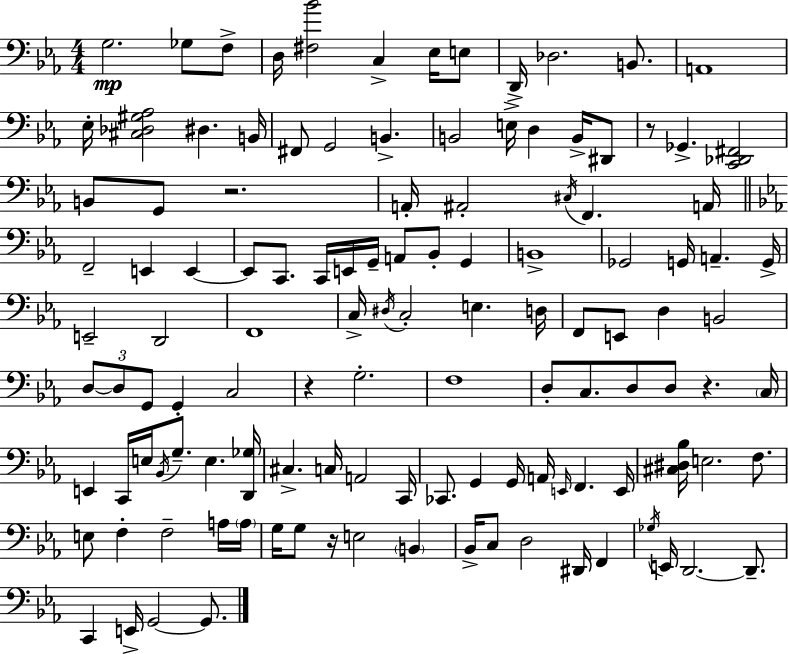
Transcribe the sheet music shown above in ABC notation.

X:1
T:
M:4/4
L:1/8
K:Cm clef=bass
!mp!G,6 _G, !accent!F, | D,/2 [^F,B]4 !accent!C,2 E,/2 =E, | !accent!D,,/2 _D,6 =B,,3/2 | =A,,8 |
.E,/2 [^C,_D,^G,A,]4 ^D,3 =B,,/2 | ^F,, G,,4 !accent!=B,,3 | =B,,4 !accent!=E,/2 D,2 !accent!=B,,/2 ^D,, | z !accent!_G,,3 [C,,_D,,^F,,]4 |
=B,, G,, z6 | .=A,,/2 .^A,,4 {/^C,/2} F,,3 =A,,/2 ||
K:Cm clef=bass
!tenuto!F,,4 =E,,2 =E,,2- | =E,, C,,3/2 C,,/2 =E,,/2 !tenuto!G,,/2 =A,, .B,, G,,2 | !accent!=B,,8 | _G,,4 =G,,/2 !tenuto!=A,,3 !accent!=G,,/2 |
!tenuto!=E,,4 D,,4 | F,,8 | !accent!C,/2 {/^D,/2} .C,4 =E,3 =D,/2 | F,, =E,, D,2 =B,,4 |
(3D,- D, G,, .G,,2 C,4 | z2 .G,6 | F,8 | .D, C,3/2 D, D, z3 C,/2 |
=E,,2 C,,/2 =E,/2 {/B,,/2} !tenuto!G,3/2 =E,3 [D,,_G,]/2 | !accent!^C,3 =C,/2 =A,,4 =C,,/2 | _C,,3/2 G,,2 G,,/2 =A,,/2 {=E,,/2} F,,3 =E,,/2 | [^C,^D,B,]/2 =E,6 F,3/2 |
=E, .F,2 !tenuto!F,4 =A,/2 =A,/2 | G,/2 G, z/2 =E,4 =B,,2 | !accent!B,,/2 C, D,4 ^D,,/2 F,,2 | {/_G,/2} =E,,/2 D,,6- !tenuto!D,,3/2 |
C,,2 !accent!=E,,/2 G,,4- G,,3/2 |]